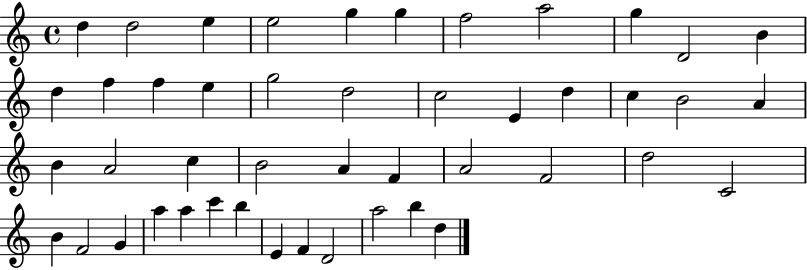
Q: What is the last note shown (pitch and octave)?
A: D5